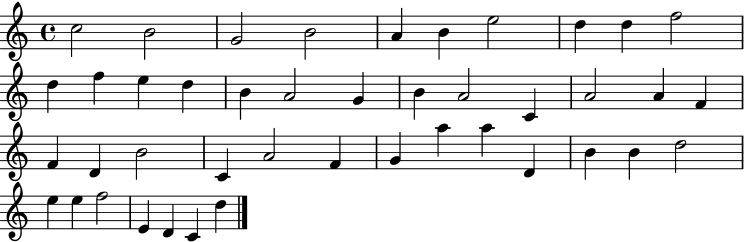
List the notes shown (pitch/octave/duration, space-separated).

C5/h B4/h G4/h B4/h A4/q B4/q E5/h D5/q D5/q F5/h D5/q F5/q E5/q D5/q B4/q A4/h G4/q B4/q A4/h C4/q A4/h A4/q F4/q F4/q D4/q B4/h C4/q A4/h F4/q G4/q A5/q A5/q D4/q B4/q B4/q D5/h E5/q E5/q F5/h E4/q D4/q C4/q D5/q